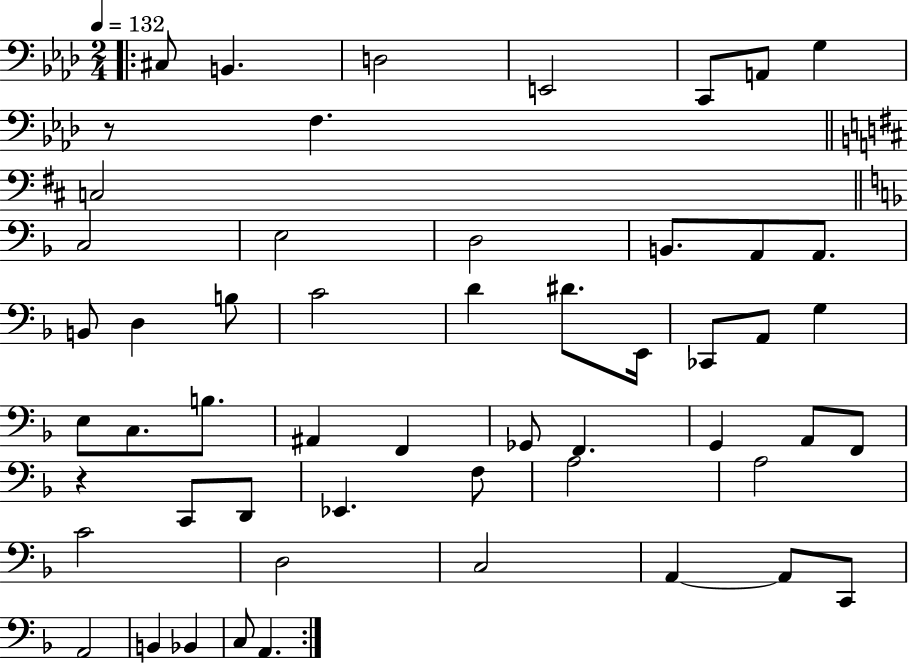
{
  \clef bass
  \numericTimeSignature
  \time 2/4
  \key aes \major
  \tempo 4 = 132
  \repeat volta 2 { \bar ".|:" cis8 b,4. | d2 | e,2 | c,8 a,8 g4 | \break r8 f4. | \bar "||" \break \key b \minor c2 | \bar "||" \break \key d \minor c2 | e2 | d2 | b,8. a,8 a,8. | \break b,8 d4 b8 | c'2 | d'4 dis'8. e,16 | ces,8 a,8 g4 | \break e8 c8. b8. | ais,4 f,4 | ges,8 f,4. | g,4 a,8 f,8 | \break r4 c,8 d,8 | ees,4. f8 | a2 | a2 | \break c'2 | d2 | c2 | a,4~ a,8 c,8 | \break a,2 | b,4 bes,4 | c8 a,4. | }
}